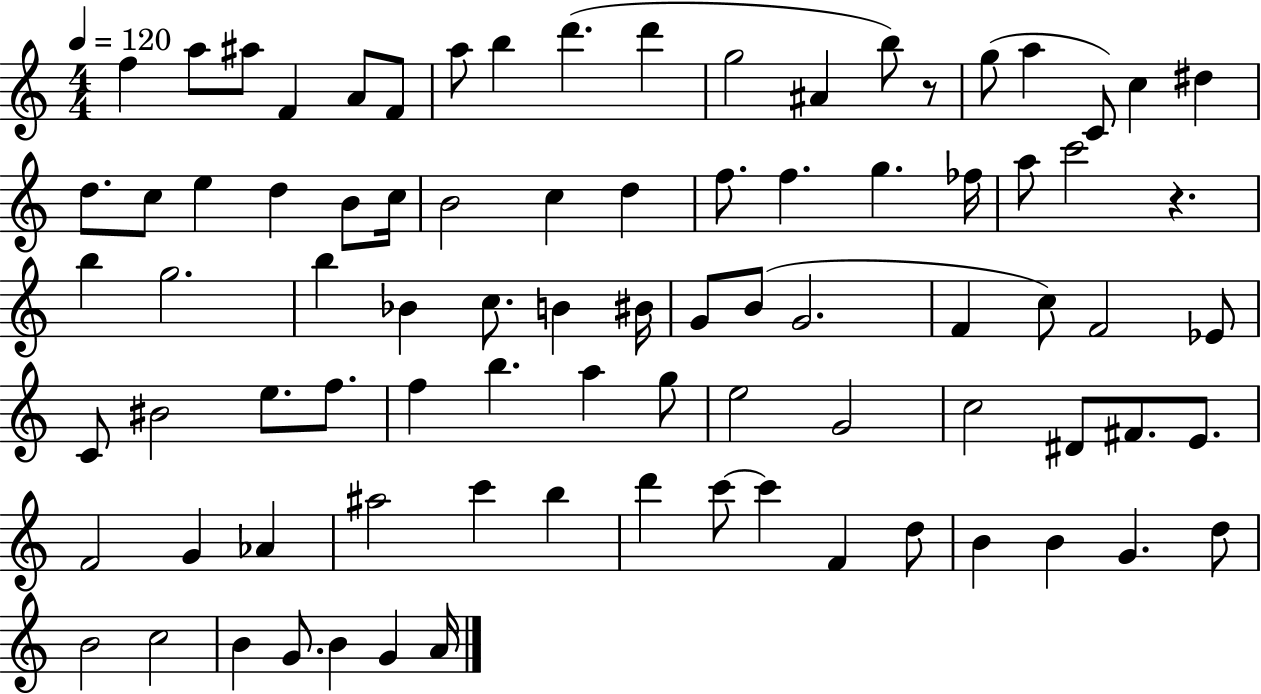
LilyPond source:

{
  \clef treble
  \numericTimeSignature
  \time 4/4
  \key c \major
  \tempo 4 = 120
  f''4 a''8 ais''8 f'4 a'8 f'8 | a''8 b''4 d'''4.( d'''4 | g''2 ais'4 b''8) r8 | g''8( a''4 c'8) c''4 dis''4 | \break d''8. c''8 e''4 d''4 b'8 c''16 | b'2 c''4 d''4 | f''8. f''4. g''4. fes''16 | a''8 c'''2 r4. | \break b''4 g''2. | b''4 bes'4 c''8. b'4 bis'16 | g'8 b'8( g'2. | f'4 c''8) f'2 ees'8 | \break c'8 bis'2 e''8. f''8. | f''4 b''4. a''4 g''8 | e''2 g'2 | c''2 dis'8 fis'8. e'8. | \break f'2 g'4 aes'4 | ais''2 c'''4 b''4 | d'''4 c'''8~ c'''4 f'4 d''8 | b'4 b'4 g'4. d''8 | \break b'2 c''2 | b'4 g'8. b'4 g'4 a'16 | \bar "|."
}